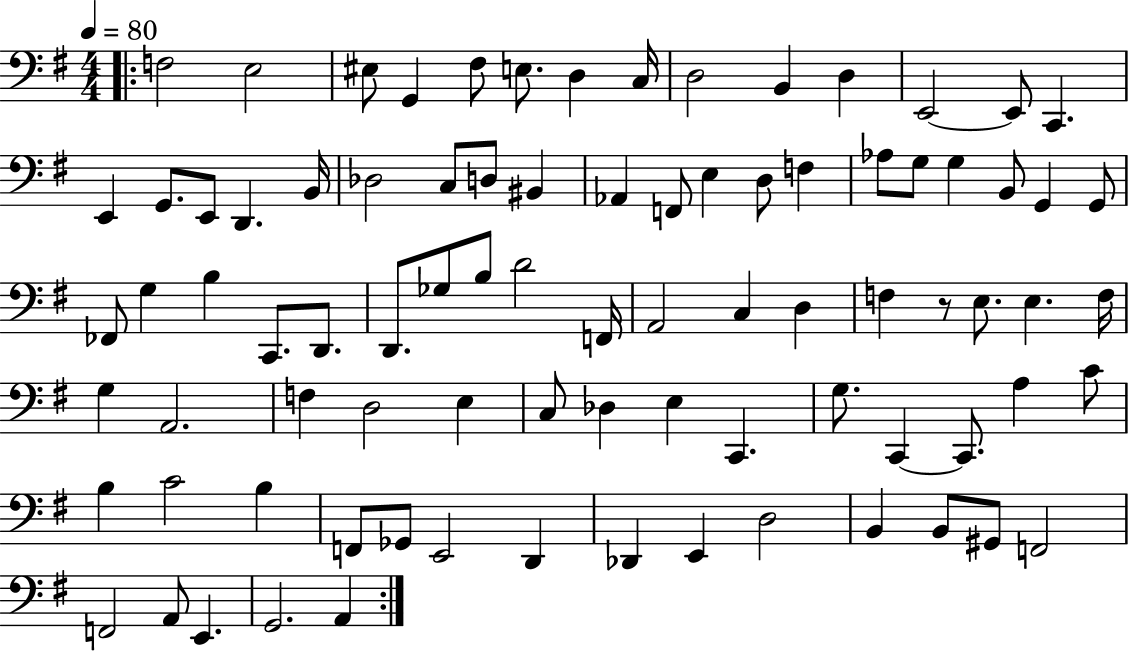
X:1
T:
M:4/4
L:1/8
Q:1/4=80
K:G clef=bass
|: =F,4 E,4 | ^E, G,,2 F, =E,3/2 D,2 C,/2 | D,4 B,,2 D,2 | E,,4- E,, C,,3 |
E,,2 G,,3/2 E,, D,,3 B,,/2 | _D,4 C, =D, ^B,,2 | _A,,2 =F,, E,2 D, =F,2 | _A, G, G,2 B,, G,,2 G,, |
_F,, G,2 B,2 C,,3/2 D,,3/2 | D,,3/2 _G, B, D4 =F,,/2 | A,,4 C,2 D,2 | =F,2 z E,3/2 E,3 =F,/2 |
G,2 A,,6 | =F,2 D,4 E,2 | C, _D,2 E,2 C,,3 | G,3/2 C,,2- C,,3/2 A,2 C |
B,2 C4 B,2 | =F,, _G,, E,,4 D,,2 | _D,,2 E,,2 =D,4 | B,,2 B,, ^G,, =F,,4 |
=F,,4 A,, E,,3 | G,,6 A,,2 :|